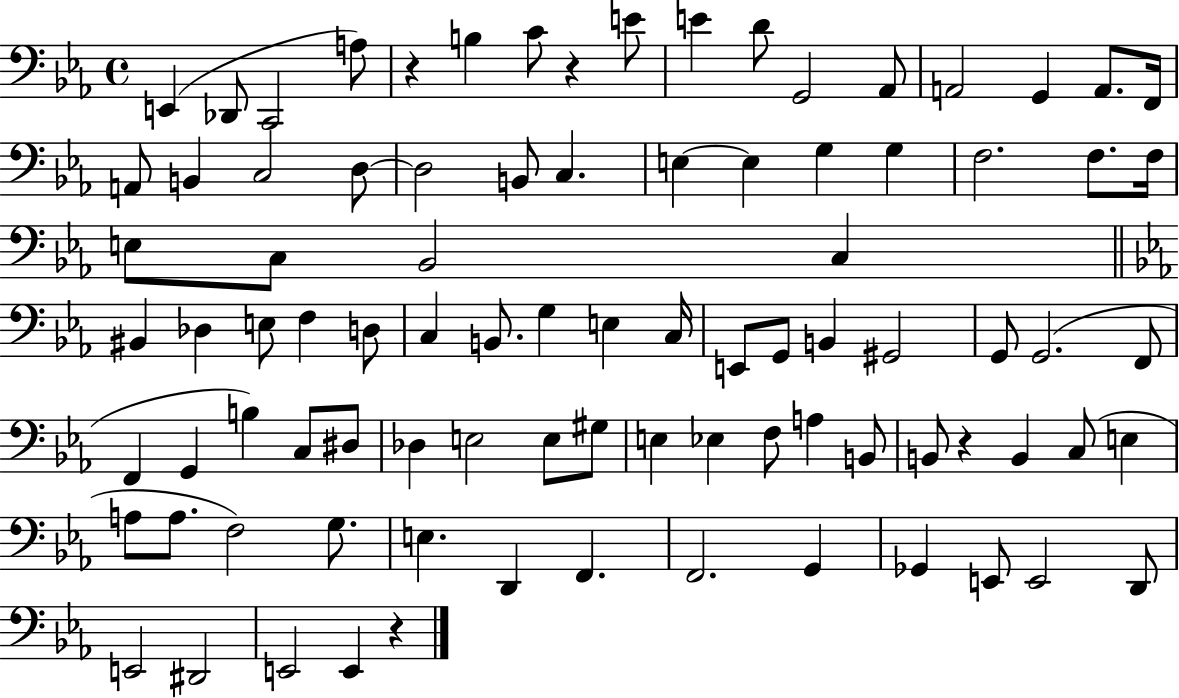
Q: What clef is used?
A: bass